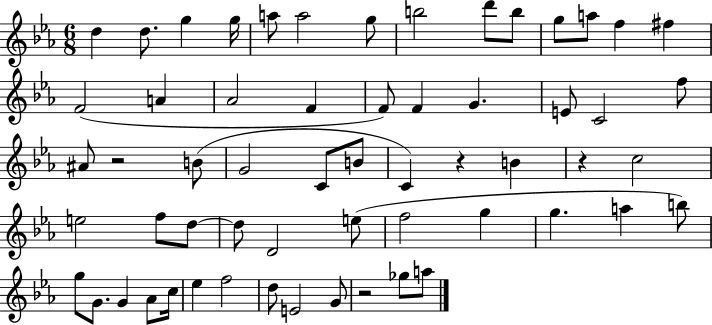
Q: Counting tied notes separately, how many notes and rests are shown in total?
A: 59